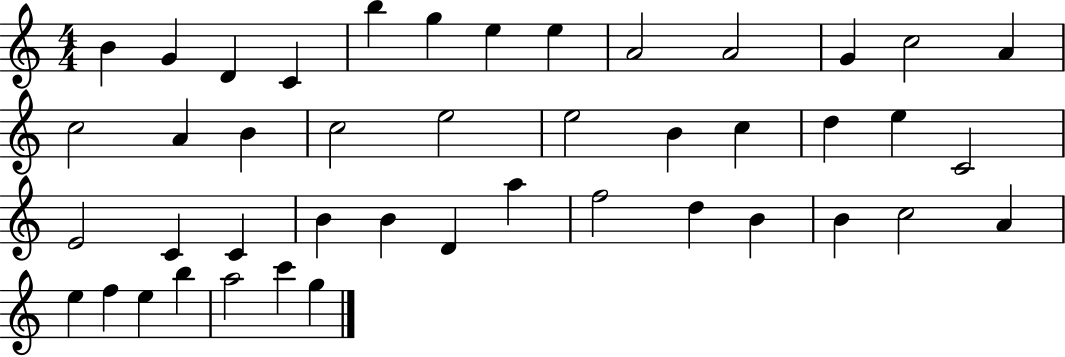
X:1
T:
M:4/4
L:1/8
K:C
B2 G2 D2 C2 | b2 g2 e2 e2 | A4 A4 | G2 c4 A2 |
c4 A2 B2 | c4 e4 | e4 B2 c2 | d2 e2 C4 |
E4 C2 C2 | B2 B2 D2 a2 | f4 d2 B2 | B2 c4 A2 |
e2 f2 e2 b2 | a4 c'2 g2 |]